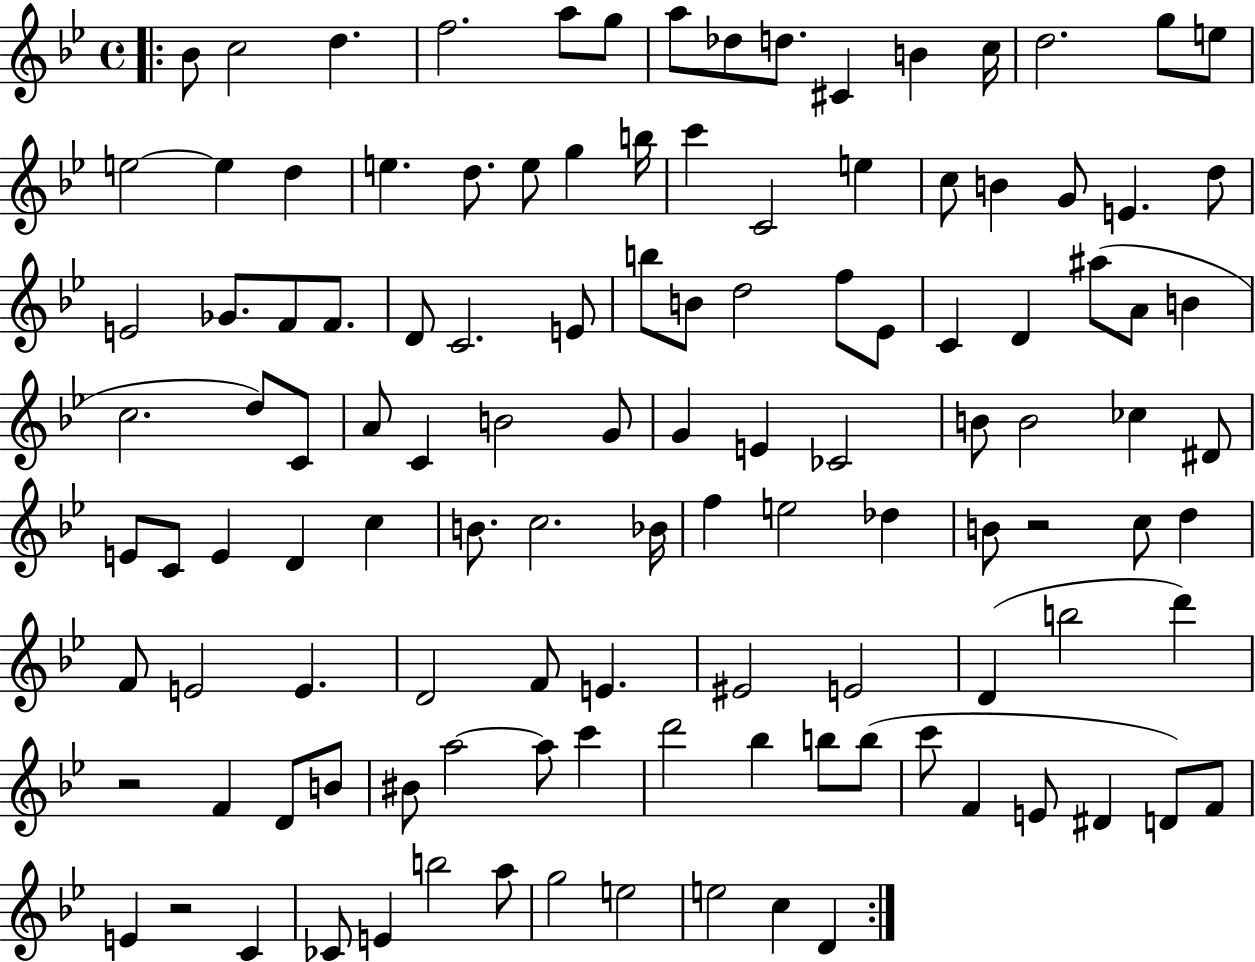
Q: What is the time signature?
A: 4/4